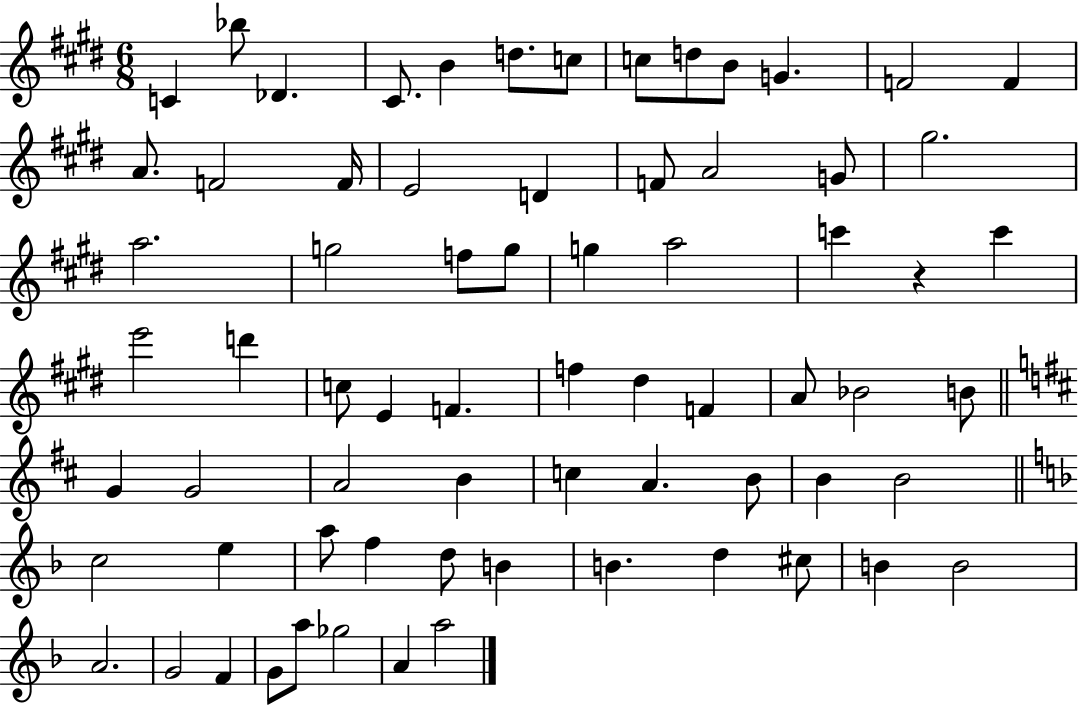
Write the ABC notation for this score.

X:1
T:
M:6/8
L:1/8
K:E
=C2 _b _D3 | C3/2 B2 =d3/2 =c | =c =d B =G3 | =F4 =F2 |
A3/2 =F4 =F/2 | E4 =D2 | =F A4 =G | g6 |
a6 | =g4 =f =g | =g2 a4 | =c'2 z2 =c'2 |
e'4 =d'2 | =c E2 =F3 | =f2 d2 =F2 | A _B4 =B ||
K:D
G2 G4 | A4 B2 | =c2 A3 B | B2 B4 ||
K:Dm
c4 e2 | a f2 d =B2 | =B3 d2 ^c | =B2 =B4 |
A6 | G4 F2 | G a _g4 | A2 a4 |]